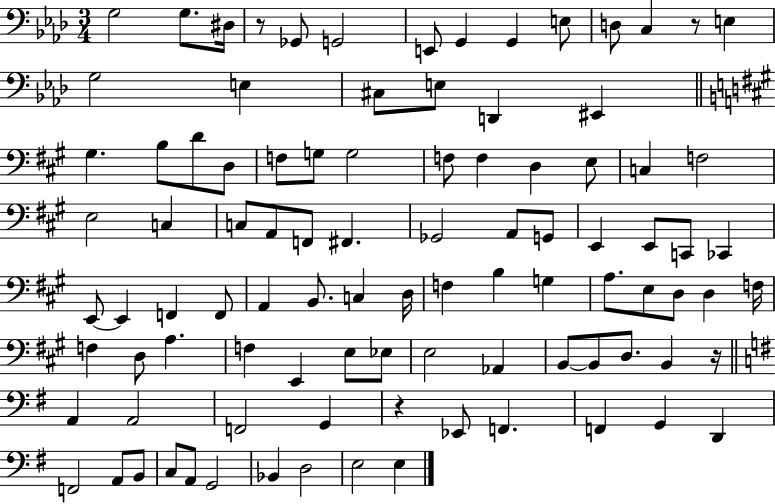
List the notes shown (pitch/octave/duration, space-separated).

G3/h G3/e. D#3/s R/e Gb2/e G2/h E2/e G2/q G2/q E3/e D3/e C3/q R/e E3/q G3/h E3/q C#3/e E3/e D2/q E#2/q G#3/q. B3/e D4/e D3/e F3/e G3/e G3/h F3/e F3/q D3/q E3/e C3/q F3/h E3/h C3/q C3/e A2/e F2/e F#2/q. Gb2/h A2/e G2/e E2/q E2/e C2/e Cb2/q E2/e E2/q F2/q F2/e A2/q B2/e. C3/q D3/s F3/q B3/q G3/q A3/e. E3/e D3/e D3/q F3/s F3/q D3/e A3/q. F3/q E2/q E3/e Eb3/e E3/h Ab2/q B2/e B2/e D3/e. B2/q R/s A2/q A2/h F2/h G2/q R/q Eb2/e F2/q. F2/q G2/q D2/q F2/h A2/e B2/e C3/e A2/e G2/h Bb2/q D3/h E3/h E3/q